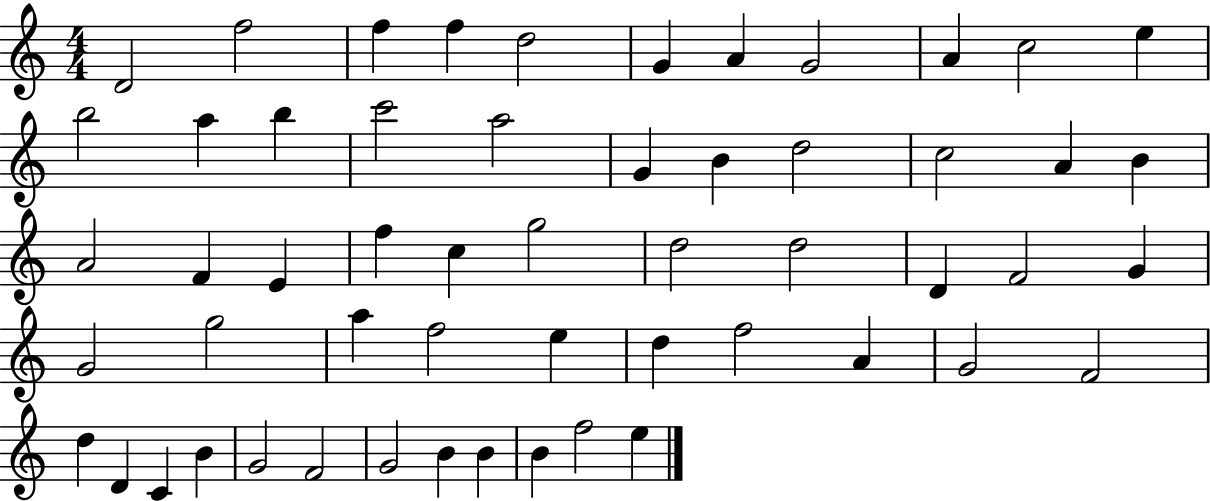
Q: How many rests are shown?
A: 0